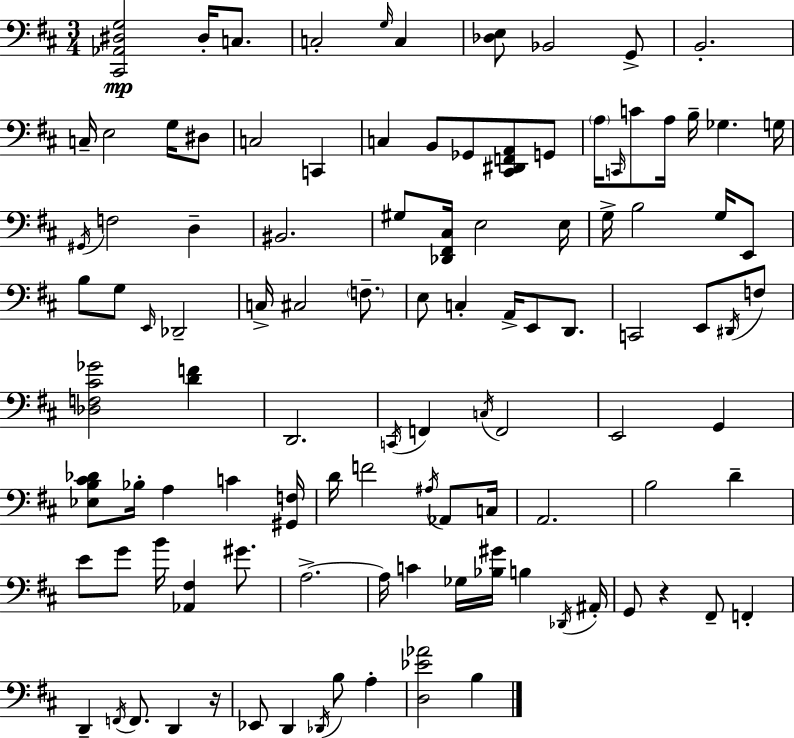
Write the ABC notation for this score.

X:1
T:
M:3/4
L:1/8
K:D clef=bass
!mp![C,,_A,,^D,G,]4 .^D,/2 =C,3/2 | .=C,4 {G,/2} =C,2 | [_D,E,] _B,,4 !accent!G,, | .B,,6 |
!tenuto!=C,/2 E,4 G,/2 ^D, | =C,4 =C,,2 | =C,2 B,, _G,, [^C,,^D,,=F,,A,,] =G,, | A,/2 {=C,,/2} =C A,/2 !tenuto!B,/2 _G,3 =G,/2 |
{/^G,,/2} =F,4 !tenuto!D,2 | ^B,,6 | ^G, [_D,,F,,C,]/2 E,4 E,/2 | !accent!G,/2 B,4 G,/2 E,, |
B, G, {E,,/2} !tenuto!_D,,4 | !accent!=C,/2 ^C,4 !tenuto!=F,3/2 | E, .=C,2 !accent!A,,/2 E,, D,,3/2 | =C,,4 E,, {/^D,,/2} =F, |
[_D,=F,C_G]4 [=D=F]2 | D,,6 | {/=C,,/2} =F,,2 {/=C,/2} =F,,4 | E,,4 G,,2 |
[_E,B,C_D] ._B,/2 A,2 =C2 [^G,,=F,]/2 | D/2 =F4 {/^A,/2} _A,, =C,/2 | A,,6 | B,4 !tenuto!D2 |
E G B/2 [_A,,F,]2 ^G3/2 | !accent!A,6- | A,/2 =C2 _G,/2 [_B,^G]/2 =B,2 {/_D,,/2} .^A,,/2 | G,, z2 !tenuto!F,, .=F,,2 |
!tenuto!D,,2 {/=F,,/2} =F,,3/2 D,,2 z/2 | _E,, D,,2 {/_D,,/2} B, .A,2 | [D,_E_A]4 B,2 |]